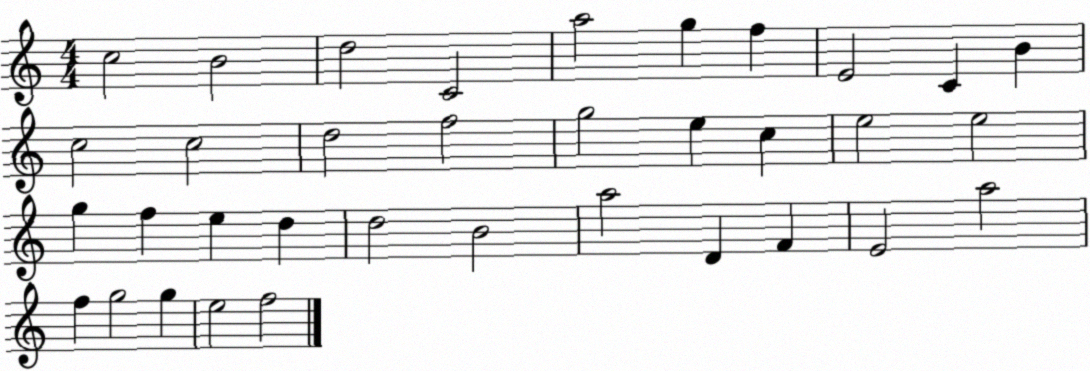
X:1
T:
M:4/4
L:1/8
K:C
c4 B4 | d4 C4 | a4 g2 f2 | E4 C2 B2 |
c4 c4 | d4 f4 | g4 e2 c2 | e4 e4 |
g2 f2 e2 d2 | d4 B4 | a4 D2 F2 | E4 a4 |
f2 g4 g2 | e4 f4 |]